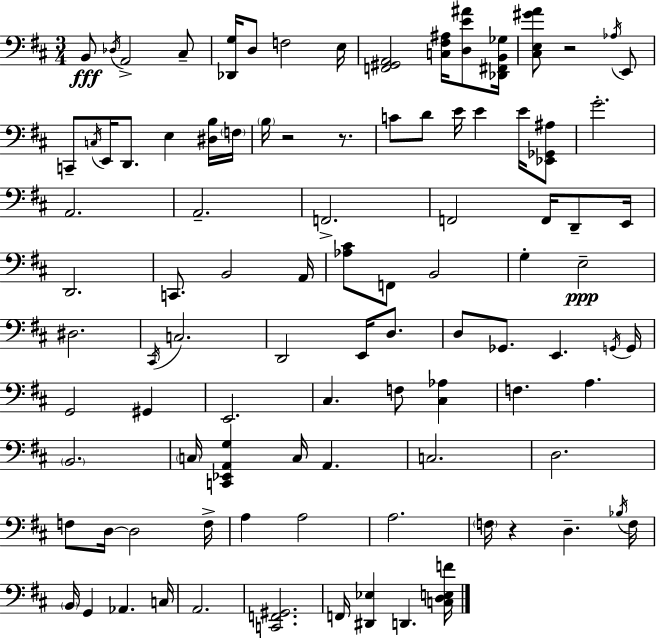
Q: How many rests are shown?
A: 4